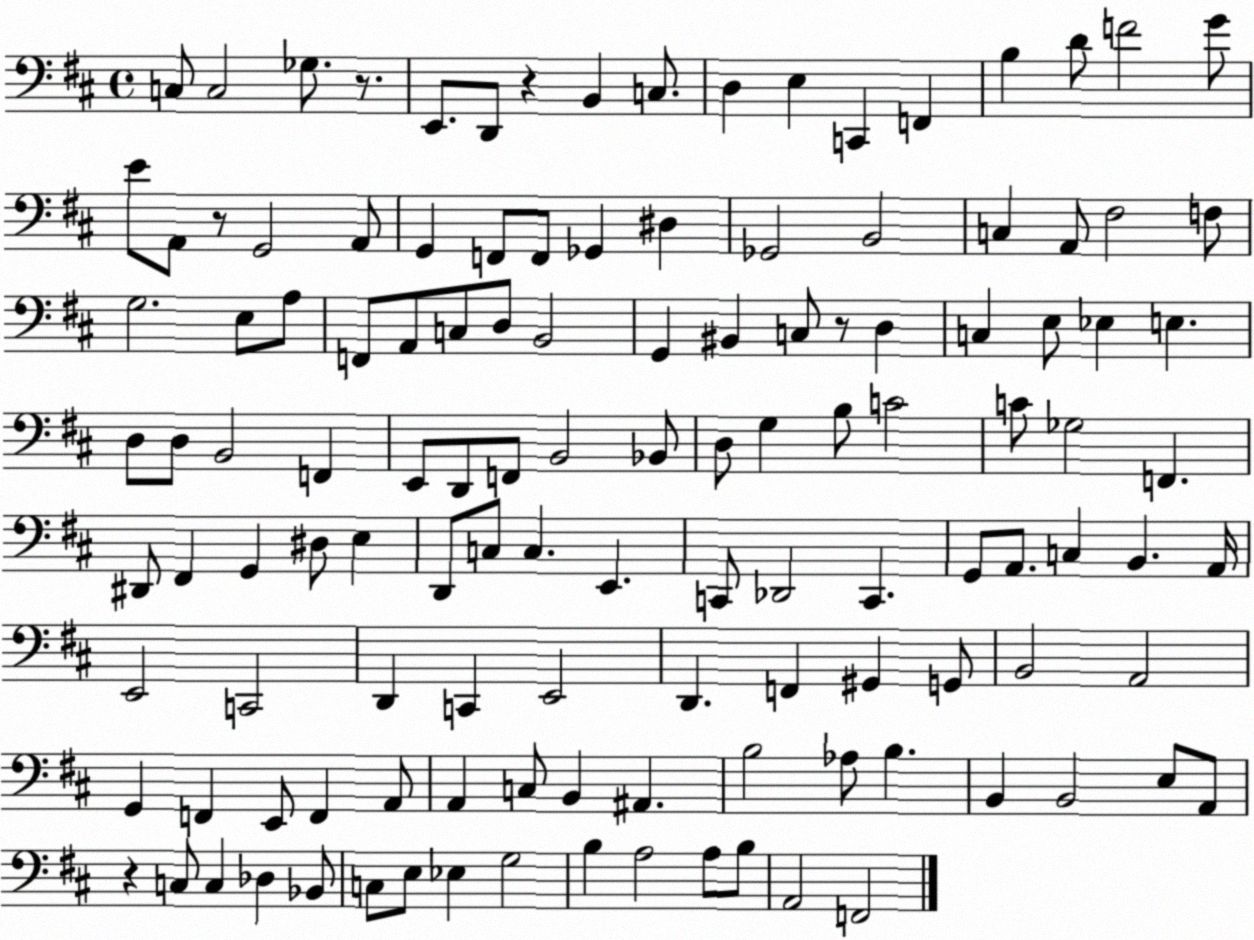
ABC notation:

X:1
T:
M:C
L:1/8
K:D clef=bass
=C, =C,4 _G,3/2 z3/2 | E,,3/2 D,, z2 B,,2 =C,3/2 | D,2 E,2 =C,,2 =F,,2 | B,2 D =F4 G |
E A,, z G,,4 A,, | G,,2 =F,, =F,, _G,,2 ^D,2 | _G,,4 B,,4 | =C,2 A,, F,4 =F, |
G,6 E, A, | =F,, A,, =C, D, B,,4 | G,,2 ^B,,2 =C, z D,2 | =C,2 E, _E,2 =E,3 |
D, D, B,,4 =F,,2 | E,, D,, =F,, B,,4 _B,, | D, G,2 B, =C4 | =C _G,4 =F,,3 |
^D,, F,,2 G,,2 ^D, E,2 | D,, =C, =C,3 E,,3 | =C,, _D,,4 =C,,3 | G,, A,,3/2 =C,2 B,,3 A,,/2 |
E,,4 =C,,4 | D,,2 =C,,2 E,,4 | D,,3 =F,,2 ^G,,2 =G,, | B,,4 A,,4 |
G,,2 =F,,2 E,, =F,,2 A,, | A,,2 =C, B,,2 ^A,,3 | B,4 _A, B,3 | B,,2 B,,4 E, A,, |
z2 =C, =C,2 _D,2 _B,, | =C, E, _E,2 G,4 | B,2 A,4 A, B, | A,,4 =F,,4 |]